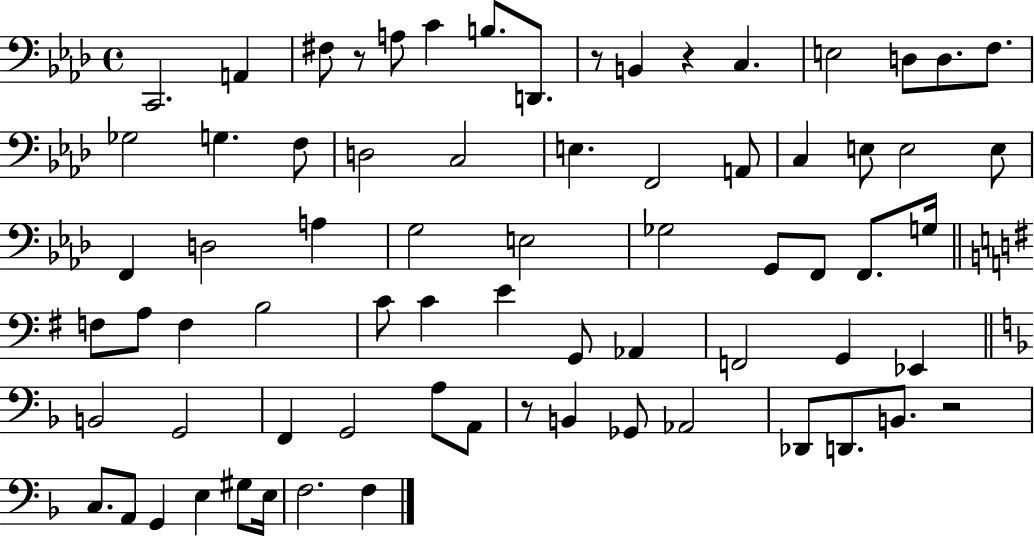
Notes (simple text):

C2/h. A2/q F#3/e R/e A3/e C4/q B3/e. D2/e. R/e B2/q R/q C3/q. E3/h D3/e D3/e. F3/e. Gb3/h G3/q. F3/e D3/h C3/h E3/q. F2/h A2/e C3/q E3/e E3/h E3/e F2/q D3/h A3/q G3/h E3/h Gb3/h G2/e F2/e F2/e. G3/s F3/e A3/e F3/q B3/h C4/e C4/q E4/q G2/e Ab2/q F2/h G2/q Eb2/q B2/h G2/h F2/q G2/h A3/e A2/e R/e B2/q Gb2/e Ab2/h Db2/e D2/e. B2/e. R/h C3/e. A2/e G2/q E3/q G#3/e E3/s F3/h. F3/q